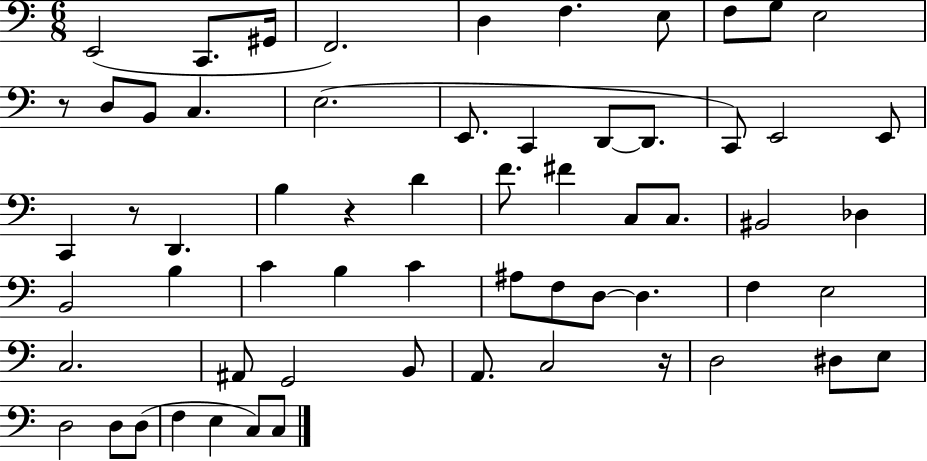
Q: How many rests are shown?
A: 4